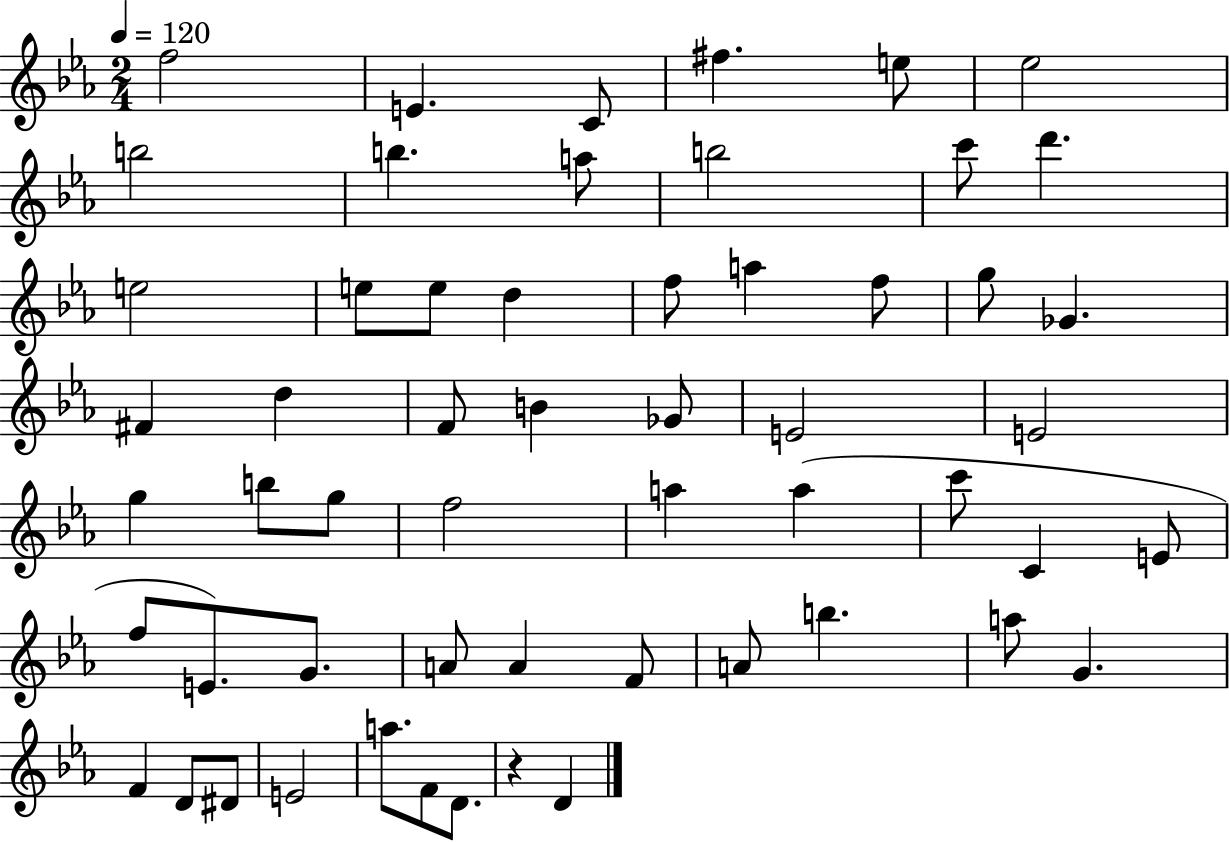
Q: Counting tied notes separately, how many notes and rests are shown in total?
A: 56